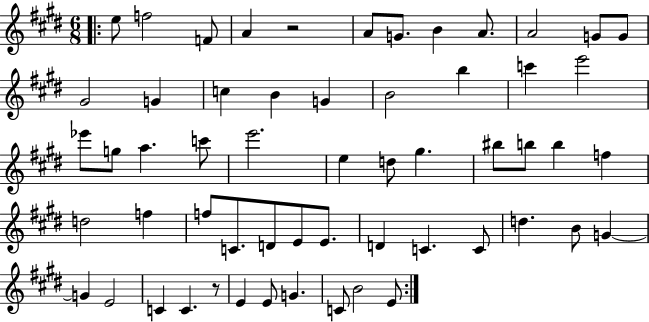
E5/e F5/h F4/e A4/q R/h A4/e G4/e. B4/q A4/e. A4/h G4/e G4/e G#4/h G4/q C5/q B4/q G4/q B4/h B5/q C6/q E6/h Eb6/e G5/e A5/q. C6/e E6/h. E5/q D5/e G#5/q. B#5/e B5/e B5/q F5/q D5/h F5/q F5/e C4/e. D4/e E4/e E4/e. D4/q C4/q. C4/e D5/q. B4/e G4/q G4/q E4/h C4/q C4/q. R/e E4/q E4/e G4/q. C4/e B4/h E4/e